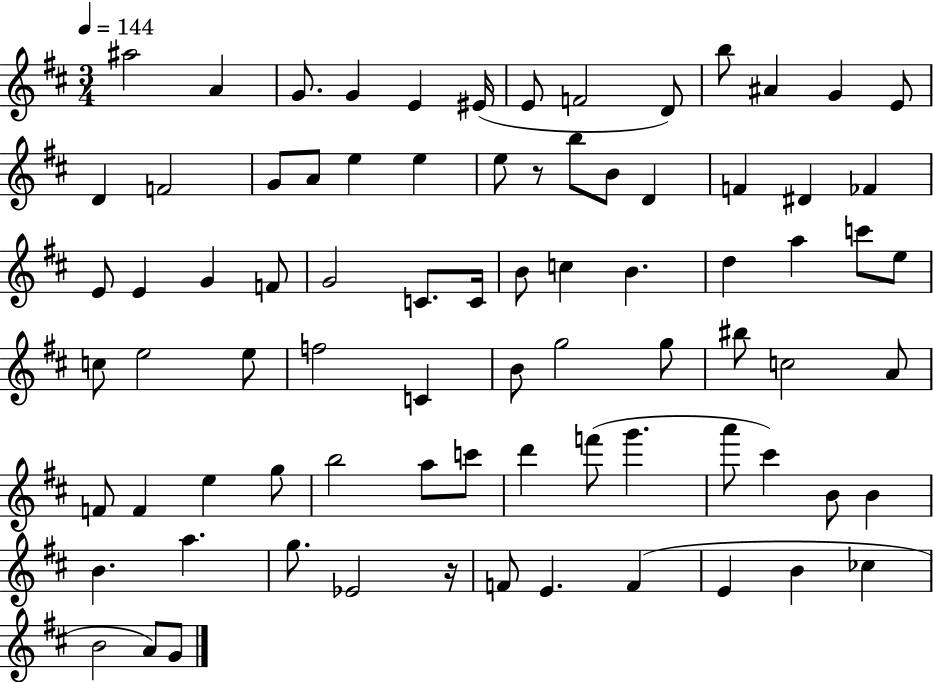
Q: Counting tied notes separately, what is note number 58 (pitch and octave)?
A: C6